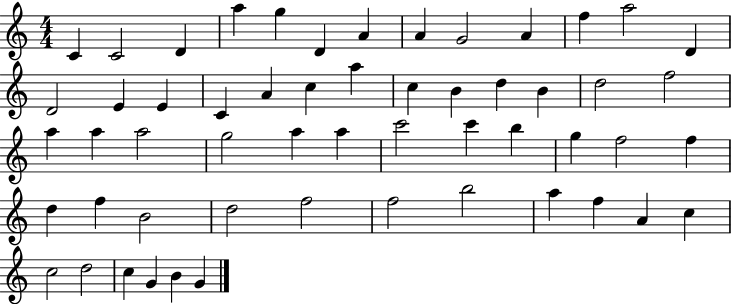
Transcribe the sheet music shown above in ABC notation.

X:1
T:
M:4/4
L:1/8
K:C
C2 C4 D2 | a2 g2 D2 A2 | A2 G4 A2 | f2 a4 D2 |
D4 E2 E2 | C2 A2 c2 a2 | c2 B2 d2 B2 | d4 f4 |
a2 a2 a4 | g4 a2 a2 | c'4 c'2 b2 | g2 f4 f2 |
d2 f2 B4 | d4 f4 | f4 b4 | a2 f2 A2 c2 |
c4 d4 | c2 G2 B2 G2 |]